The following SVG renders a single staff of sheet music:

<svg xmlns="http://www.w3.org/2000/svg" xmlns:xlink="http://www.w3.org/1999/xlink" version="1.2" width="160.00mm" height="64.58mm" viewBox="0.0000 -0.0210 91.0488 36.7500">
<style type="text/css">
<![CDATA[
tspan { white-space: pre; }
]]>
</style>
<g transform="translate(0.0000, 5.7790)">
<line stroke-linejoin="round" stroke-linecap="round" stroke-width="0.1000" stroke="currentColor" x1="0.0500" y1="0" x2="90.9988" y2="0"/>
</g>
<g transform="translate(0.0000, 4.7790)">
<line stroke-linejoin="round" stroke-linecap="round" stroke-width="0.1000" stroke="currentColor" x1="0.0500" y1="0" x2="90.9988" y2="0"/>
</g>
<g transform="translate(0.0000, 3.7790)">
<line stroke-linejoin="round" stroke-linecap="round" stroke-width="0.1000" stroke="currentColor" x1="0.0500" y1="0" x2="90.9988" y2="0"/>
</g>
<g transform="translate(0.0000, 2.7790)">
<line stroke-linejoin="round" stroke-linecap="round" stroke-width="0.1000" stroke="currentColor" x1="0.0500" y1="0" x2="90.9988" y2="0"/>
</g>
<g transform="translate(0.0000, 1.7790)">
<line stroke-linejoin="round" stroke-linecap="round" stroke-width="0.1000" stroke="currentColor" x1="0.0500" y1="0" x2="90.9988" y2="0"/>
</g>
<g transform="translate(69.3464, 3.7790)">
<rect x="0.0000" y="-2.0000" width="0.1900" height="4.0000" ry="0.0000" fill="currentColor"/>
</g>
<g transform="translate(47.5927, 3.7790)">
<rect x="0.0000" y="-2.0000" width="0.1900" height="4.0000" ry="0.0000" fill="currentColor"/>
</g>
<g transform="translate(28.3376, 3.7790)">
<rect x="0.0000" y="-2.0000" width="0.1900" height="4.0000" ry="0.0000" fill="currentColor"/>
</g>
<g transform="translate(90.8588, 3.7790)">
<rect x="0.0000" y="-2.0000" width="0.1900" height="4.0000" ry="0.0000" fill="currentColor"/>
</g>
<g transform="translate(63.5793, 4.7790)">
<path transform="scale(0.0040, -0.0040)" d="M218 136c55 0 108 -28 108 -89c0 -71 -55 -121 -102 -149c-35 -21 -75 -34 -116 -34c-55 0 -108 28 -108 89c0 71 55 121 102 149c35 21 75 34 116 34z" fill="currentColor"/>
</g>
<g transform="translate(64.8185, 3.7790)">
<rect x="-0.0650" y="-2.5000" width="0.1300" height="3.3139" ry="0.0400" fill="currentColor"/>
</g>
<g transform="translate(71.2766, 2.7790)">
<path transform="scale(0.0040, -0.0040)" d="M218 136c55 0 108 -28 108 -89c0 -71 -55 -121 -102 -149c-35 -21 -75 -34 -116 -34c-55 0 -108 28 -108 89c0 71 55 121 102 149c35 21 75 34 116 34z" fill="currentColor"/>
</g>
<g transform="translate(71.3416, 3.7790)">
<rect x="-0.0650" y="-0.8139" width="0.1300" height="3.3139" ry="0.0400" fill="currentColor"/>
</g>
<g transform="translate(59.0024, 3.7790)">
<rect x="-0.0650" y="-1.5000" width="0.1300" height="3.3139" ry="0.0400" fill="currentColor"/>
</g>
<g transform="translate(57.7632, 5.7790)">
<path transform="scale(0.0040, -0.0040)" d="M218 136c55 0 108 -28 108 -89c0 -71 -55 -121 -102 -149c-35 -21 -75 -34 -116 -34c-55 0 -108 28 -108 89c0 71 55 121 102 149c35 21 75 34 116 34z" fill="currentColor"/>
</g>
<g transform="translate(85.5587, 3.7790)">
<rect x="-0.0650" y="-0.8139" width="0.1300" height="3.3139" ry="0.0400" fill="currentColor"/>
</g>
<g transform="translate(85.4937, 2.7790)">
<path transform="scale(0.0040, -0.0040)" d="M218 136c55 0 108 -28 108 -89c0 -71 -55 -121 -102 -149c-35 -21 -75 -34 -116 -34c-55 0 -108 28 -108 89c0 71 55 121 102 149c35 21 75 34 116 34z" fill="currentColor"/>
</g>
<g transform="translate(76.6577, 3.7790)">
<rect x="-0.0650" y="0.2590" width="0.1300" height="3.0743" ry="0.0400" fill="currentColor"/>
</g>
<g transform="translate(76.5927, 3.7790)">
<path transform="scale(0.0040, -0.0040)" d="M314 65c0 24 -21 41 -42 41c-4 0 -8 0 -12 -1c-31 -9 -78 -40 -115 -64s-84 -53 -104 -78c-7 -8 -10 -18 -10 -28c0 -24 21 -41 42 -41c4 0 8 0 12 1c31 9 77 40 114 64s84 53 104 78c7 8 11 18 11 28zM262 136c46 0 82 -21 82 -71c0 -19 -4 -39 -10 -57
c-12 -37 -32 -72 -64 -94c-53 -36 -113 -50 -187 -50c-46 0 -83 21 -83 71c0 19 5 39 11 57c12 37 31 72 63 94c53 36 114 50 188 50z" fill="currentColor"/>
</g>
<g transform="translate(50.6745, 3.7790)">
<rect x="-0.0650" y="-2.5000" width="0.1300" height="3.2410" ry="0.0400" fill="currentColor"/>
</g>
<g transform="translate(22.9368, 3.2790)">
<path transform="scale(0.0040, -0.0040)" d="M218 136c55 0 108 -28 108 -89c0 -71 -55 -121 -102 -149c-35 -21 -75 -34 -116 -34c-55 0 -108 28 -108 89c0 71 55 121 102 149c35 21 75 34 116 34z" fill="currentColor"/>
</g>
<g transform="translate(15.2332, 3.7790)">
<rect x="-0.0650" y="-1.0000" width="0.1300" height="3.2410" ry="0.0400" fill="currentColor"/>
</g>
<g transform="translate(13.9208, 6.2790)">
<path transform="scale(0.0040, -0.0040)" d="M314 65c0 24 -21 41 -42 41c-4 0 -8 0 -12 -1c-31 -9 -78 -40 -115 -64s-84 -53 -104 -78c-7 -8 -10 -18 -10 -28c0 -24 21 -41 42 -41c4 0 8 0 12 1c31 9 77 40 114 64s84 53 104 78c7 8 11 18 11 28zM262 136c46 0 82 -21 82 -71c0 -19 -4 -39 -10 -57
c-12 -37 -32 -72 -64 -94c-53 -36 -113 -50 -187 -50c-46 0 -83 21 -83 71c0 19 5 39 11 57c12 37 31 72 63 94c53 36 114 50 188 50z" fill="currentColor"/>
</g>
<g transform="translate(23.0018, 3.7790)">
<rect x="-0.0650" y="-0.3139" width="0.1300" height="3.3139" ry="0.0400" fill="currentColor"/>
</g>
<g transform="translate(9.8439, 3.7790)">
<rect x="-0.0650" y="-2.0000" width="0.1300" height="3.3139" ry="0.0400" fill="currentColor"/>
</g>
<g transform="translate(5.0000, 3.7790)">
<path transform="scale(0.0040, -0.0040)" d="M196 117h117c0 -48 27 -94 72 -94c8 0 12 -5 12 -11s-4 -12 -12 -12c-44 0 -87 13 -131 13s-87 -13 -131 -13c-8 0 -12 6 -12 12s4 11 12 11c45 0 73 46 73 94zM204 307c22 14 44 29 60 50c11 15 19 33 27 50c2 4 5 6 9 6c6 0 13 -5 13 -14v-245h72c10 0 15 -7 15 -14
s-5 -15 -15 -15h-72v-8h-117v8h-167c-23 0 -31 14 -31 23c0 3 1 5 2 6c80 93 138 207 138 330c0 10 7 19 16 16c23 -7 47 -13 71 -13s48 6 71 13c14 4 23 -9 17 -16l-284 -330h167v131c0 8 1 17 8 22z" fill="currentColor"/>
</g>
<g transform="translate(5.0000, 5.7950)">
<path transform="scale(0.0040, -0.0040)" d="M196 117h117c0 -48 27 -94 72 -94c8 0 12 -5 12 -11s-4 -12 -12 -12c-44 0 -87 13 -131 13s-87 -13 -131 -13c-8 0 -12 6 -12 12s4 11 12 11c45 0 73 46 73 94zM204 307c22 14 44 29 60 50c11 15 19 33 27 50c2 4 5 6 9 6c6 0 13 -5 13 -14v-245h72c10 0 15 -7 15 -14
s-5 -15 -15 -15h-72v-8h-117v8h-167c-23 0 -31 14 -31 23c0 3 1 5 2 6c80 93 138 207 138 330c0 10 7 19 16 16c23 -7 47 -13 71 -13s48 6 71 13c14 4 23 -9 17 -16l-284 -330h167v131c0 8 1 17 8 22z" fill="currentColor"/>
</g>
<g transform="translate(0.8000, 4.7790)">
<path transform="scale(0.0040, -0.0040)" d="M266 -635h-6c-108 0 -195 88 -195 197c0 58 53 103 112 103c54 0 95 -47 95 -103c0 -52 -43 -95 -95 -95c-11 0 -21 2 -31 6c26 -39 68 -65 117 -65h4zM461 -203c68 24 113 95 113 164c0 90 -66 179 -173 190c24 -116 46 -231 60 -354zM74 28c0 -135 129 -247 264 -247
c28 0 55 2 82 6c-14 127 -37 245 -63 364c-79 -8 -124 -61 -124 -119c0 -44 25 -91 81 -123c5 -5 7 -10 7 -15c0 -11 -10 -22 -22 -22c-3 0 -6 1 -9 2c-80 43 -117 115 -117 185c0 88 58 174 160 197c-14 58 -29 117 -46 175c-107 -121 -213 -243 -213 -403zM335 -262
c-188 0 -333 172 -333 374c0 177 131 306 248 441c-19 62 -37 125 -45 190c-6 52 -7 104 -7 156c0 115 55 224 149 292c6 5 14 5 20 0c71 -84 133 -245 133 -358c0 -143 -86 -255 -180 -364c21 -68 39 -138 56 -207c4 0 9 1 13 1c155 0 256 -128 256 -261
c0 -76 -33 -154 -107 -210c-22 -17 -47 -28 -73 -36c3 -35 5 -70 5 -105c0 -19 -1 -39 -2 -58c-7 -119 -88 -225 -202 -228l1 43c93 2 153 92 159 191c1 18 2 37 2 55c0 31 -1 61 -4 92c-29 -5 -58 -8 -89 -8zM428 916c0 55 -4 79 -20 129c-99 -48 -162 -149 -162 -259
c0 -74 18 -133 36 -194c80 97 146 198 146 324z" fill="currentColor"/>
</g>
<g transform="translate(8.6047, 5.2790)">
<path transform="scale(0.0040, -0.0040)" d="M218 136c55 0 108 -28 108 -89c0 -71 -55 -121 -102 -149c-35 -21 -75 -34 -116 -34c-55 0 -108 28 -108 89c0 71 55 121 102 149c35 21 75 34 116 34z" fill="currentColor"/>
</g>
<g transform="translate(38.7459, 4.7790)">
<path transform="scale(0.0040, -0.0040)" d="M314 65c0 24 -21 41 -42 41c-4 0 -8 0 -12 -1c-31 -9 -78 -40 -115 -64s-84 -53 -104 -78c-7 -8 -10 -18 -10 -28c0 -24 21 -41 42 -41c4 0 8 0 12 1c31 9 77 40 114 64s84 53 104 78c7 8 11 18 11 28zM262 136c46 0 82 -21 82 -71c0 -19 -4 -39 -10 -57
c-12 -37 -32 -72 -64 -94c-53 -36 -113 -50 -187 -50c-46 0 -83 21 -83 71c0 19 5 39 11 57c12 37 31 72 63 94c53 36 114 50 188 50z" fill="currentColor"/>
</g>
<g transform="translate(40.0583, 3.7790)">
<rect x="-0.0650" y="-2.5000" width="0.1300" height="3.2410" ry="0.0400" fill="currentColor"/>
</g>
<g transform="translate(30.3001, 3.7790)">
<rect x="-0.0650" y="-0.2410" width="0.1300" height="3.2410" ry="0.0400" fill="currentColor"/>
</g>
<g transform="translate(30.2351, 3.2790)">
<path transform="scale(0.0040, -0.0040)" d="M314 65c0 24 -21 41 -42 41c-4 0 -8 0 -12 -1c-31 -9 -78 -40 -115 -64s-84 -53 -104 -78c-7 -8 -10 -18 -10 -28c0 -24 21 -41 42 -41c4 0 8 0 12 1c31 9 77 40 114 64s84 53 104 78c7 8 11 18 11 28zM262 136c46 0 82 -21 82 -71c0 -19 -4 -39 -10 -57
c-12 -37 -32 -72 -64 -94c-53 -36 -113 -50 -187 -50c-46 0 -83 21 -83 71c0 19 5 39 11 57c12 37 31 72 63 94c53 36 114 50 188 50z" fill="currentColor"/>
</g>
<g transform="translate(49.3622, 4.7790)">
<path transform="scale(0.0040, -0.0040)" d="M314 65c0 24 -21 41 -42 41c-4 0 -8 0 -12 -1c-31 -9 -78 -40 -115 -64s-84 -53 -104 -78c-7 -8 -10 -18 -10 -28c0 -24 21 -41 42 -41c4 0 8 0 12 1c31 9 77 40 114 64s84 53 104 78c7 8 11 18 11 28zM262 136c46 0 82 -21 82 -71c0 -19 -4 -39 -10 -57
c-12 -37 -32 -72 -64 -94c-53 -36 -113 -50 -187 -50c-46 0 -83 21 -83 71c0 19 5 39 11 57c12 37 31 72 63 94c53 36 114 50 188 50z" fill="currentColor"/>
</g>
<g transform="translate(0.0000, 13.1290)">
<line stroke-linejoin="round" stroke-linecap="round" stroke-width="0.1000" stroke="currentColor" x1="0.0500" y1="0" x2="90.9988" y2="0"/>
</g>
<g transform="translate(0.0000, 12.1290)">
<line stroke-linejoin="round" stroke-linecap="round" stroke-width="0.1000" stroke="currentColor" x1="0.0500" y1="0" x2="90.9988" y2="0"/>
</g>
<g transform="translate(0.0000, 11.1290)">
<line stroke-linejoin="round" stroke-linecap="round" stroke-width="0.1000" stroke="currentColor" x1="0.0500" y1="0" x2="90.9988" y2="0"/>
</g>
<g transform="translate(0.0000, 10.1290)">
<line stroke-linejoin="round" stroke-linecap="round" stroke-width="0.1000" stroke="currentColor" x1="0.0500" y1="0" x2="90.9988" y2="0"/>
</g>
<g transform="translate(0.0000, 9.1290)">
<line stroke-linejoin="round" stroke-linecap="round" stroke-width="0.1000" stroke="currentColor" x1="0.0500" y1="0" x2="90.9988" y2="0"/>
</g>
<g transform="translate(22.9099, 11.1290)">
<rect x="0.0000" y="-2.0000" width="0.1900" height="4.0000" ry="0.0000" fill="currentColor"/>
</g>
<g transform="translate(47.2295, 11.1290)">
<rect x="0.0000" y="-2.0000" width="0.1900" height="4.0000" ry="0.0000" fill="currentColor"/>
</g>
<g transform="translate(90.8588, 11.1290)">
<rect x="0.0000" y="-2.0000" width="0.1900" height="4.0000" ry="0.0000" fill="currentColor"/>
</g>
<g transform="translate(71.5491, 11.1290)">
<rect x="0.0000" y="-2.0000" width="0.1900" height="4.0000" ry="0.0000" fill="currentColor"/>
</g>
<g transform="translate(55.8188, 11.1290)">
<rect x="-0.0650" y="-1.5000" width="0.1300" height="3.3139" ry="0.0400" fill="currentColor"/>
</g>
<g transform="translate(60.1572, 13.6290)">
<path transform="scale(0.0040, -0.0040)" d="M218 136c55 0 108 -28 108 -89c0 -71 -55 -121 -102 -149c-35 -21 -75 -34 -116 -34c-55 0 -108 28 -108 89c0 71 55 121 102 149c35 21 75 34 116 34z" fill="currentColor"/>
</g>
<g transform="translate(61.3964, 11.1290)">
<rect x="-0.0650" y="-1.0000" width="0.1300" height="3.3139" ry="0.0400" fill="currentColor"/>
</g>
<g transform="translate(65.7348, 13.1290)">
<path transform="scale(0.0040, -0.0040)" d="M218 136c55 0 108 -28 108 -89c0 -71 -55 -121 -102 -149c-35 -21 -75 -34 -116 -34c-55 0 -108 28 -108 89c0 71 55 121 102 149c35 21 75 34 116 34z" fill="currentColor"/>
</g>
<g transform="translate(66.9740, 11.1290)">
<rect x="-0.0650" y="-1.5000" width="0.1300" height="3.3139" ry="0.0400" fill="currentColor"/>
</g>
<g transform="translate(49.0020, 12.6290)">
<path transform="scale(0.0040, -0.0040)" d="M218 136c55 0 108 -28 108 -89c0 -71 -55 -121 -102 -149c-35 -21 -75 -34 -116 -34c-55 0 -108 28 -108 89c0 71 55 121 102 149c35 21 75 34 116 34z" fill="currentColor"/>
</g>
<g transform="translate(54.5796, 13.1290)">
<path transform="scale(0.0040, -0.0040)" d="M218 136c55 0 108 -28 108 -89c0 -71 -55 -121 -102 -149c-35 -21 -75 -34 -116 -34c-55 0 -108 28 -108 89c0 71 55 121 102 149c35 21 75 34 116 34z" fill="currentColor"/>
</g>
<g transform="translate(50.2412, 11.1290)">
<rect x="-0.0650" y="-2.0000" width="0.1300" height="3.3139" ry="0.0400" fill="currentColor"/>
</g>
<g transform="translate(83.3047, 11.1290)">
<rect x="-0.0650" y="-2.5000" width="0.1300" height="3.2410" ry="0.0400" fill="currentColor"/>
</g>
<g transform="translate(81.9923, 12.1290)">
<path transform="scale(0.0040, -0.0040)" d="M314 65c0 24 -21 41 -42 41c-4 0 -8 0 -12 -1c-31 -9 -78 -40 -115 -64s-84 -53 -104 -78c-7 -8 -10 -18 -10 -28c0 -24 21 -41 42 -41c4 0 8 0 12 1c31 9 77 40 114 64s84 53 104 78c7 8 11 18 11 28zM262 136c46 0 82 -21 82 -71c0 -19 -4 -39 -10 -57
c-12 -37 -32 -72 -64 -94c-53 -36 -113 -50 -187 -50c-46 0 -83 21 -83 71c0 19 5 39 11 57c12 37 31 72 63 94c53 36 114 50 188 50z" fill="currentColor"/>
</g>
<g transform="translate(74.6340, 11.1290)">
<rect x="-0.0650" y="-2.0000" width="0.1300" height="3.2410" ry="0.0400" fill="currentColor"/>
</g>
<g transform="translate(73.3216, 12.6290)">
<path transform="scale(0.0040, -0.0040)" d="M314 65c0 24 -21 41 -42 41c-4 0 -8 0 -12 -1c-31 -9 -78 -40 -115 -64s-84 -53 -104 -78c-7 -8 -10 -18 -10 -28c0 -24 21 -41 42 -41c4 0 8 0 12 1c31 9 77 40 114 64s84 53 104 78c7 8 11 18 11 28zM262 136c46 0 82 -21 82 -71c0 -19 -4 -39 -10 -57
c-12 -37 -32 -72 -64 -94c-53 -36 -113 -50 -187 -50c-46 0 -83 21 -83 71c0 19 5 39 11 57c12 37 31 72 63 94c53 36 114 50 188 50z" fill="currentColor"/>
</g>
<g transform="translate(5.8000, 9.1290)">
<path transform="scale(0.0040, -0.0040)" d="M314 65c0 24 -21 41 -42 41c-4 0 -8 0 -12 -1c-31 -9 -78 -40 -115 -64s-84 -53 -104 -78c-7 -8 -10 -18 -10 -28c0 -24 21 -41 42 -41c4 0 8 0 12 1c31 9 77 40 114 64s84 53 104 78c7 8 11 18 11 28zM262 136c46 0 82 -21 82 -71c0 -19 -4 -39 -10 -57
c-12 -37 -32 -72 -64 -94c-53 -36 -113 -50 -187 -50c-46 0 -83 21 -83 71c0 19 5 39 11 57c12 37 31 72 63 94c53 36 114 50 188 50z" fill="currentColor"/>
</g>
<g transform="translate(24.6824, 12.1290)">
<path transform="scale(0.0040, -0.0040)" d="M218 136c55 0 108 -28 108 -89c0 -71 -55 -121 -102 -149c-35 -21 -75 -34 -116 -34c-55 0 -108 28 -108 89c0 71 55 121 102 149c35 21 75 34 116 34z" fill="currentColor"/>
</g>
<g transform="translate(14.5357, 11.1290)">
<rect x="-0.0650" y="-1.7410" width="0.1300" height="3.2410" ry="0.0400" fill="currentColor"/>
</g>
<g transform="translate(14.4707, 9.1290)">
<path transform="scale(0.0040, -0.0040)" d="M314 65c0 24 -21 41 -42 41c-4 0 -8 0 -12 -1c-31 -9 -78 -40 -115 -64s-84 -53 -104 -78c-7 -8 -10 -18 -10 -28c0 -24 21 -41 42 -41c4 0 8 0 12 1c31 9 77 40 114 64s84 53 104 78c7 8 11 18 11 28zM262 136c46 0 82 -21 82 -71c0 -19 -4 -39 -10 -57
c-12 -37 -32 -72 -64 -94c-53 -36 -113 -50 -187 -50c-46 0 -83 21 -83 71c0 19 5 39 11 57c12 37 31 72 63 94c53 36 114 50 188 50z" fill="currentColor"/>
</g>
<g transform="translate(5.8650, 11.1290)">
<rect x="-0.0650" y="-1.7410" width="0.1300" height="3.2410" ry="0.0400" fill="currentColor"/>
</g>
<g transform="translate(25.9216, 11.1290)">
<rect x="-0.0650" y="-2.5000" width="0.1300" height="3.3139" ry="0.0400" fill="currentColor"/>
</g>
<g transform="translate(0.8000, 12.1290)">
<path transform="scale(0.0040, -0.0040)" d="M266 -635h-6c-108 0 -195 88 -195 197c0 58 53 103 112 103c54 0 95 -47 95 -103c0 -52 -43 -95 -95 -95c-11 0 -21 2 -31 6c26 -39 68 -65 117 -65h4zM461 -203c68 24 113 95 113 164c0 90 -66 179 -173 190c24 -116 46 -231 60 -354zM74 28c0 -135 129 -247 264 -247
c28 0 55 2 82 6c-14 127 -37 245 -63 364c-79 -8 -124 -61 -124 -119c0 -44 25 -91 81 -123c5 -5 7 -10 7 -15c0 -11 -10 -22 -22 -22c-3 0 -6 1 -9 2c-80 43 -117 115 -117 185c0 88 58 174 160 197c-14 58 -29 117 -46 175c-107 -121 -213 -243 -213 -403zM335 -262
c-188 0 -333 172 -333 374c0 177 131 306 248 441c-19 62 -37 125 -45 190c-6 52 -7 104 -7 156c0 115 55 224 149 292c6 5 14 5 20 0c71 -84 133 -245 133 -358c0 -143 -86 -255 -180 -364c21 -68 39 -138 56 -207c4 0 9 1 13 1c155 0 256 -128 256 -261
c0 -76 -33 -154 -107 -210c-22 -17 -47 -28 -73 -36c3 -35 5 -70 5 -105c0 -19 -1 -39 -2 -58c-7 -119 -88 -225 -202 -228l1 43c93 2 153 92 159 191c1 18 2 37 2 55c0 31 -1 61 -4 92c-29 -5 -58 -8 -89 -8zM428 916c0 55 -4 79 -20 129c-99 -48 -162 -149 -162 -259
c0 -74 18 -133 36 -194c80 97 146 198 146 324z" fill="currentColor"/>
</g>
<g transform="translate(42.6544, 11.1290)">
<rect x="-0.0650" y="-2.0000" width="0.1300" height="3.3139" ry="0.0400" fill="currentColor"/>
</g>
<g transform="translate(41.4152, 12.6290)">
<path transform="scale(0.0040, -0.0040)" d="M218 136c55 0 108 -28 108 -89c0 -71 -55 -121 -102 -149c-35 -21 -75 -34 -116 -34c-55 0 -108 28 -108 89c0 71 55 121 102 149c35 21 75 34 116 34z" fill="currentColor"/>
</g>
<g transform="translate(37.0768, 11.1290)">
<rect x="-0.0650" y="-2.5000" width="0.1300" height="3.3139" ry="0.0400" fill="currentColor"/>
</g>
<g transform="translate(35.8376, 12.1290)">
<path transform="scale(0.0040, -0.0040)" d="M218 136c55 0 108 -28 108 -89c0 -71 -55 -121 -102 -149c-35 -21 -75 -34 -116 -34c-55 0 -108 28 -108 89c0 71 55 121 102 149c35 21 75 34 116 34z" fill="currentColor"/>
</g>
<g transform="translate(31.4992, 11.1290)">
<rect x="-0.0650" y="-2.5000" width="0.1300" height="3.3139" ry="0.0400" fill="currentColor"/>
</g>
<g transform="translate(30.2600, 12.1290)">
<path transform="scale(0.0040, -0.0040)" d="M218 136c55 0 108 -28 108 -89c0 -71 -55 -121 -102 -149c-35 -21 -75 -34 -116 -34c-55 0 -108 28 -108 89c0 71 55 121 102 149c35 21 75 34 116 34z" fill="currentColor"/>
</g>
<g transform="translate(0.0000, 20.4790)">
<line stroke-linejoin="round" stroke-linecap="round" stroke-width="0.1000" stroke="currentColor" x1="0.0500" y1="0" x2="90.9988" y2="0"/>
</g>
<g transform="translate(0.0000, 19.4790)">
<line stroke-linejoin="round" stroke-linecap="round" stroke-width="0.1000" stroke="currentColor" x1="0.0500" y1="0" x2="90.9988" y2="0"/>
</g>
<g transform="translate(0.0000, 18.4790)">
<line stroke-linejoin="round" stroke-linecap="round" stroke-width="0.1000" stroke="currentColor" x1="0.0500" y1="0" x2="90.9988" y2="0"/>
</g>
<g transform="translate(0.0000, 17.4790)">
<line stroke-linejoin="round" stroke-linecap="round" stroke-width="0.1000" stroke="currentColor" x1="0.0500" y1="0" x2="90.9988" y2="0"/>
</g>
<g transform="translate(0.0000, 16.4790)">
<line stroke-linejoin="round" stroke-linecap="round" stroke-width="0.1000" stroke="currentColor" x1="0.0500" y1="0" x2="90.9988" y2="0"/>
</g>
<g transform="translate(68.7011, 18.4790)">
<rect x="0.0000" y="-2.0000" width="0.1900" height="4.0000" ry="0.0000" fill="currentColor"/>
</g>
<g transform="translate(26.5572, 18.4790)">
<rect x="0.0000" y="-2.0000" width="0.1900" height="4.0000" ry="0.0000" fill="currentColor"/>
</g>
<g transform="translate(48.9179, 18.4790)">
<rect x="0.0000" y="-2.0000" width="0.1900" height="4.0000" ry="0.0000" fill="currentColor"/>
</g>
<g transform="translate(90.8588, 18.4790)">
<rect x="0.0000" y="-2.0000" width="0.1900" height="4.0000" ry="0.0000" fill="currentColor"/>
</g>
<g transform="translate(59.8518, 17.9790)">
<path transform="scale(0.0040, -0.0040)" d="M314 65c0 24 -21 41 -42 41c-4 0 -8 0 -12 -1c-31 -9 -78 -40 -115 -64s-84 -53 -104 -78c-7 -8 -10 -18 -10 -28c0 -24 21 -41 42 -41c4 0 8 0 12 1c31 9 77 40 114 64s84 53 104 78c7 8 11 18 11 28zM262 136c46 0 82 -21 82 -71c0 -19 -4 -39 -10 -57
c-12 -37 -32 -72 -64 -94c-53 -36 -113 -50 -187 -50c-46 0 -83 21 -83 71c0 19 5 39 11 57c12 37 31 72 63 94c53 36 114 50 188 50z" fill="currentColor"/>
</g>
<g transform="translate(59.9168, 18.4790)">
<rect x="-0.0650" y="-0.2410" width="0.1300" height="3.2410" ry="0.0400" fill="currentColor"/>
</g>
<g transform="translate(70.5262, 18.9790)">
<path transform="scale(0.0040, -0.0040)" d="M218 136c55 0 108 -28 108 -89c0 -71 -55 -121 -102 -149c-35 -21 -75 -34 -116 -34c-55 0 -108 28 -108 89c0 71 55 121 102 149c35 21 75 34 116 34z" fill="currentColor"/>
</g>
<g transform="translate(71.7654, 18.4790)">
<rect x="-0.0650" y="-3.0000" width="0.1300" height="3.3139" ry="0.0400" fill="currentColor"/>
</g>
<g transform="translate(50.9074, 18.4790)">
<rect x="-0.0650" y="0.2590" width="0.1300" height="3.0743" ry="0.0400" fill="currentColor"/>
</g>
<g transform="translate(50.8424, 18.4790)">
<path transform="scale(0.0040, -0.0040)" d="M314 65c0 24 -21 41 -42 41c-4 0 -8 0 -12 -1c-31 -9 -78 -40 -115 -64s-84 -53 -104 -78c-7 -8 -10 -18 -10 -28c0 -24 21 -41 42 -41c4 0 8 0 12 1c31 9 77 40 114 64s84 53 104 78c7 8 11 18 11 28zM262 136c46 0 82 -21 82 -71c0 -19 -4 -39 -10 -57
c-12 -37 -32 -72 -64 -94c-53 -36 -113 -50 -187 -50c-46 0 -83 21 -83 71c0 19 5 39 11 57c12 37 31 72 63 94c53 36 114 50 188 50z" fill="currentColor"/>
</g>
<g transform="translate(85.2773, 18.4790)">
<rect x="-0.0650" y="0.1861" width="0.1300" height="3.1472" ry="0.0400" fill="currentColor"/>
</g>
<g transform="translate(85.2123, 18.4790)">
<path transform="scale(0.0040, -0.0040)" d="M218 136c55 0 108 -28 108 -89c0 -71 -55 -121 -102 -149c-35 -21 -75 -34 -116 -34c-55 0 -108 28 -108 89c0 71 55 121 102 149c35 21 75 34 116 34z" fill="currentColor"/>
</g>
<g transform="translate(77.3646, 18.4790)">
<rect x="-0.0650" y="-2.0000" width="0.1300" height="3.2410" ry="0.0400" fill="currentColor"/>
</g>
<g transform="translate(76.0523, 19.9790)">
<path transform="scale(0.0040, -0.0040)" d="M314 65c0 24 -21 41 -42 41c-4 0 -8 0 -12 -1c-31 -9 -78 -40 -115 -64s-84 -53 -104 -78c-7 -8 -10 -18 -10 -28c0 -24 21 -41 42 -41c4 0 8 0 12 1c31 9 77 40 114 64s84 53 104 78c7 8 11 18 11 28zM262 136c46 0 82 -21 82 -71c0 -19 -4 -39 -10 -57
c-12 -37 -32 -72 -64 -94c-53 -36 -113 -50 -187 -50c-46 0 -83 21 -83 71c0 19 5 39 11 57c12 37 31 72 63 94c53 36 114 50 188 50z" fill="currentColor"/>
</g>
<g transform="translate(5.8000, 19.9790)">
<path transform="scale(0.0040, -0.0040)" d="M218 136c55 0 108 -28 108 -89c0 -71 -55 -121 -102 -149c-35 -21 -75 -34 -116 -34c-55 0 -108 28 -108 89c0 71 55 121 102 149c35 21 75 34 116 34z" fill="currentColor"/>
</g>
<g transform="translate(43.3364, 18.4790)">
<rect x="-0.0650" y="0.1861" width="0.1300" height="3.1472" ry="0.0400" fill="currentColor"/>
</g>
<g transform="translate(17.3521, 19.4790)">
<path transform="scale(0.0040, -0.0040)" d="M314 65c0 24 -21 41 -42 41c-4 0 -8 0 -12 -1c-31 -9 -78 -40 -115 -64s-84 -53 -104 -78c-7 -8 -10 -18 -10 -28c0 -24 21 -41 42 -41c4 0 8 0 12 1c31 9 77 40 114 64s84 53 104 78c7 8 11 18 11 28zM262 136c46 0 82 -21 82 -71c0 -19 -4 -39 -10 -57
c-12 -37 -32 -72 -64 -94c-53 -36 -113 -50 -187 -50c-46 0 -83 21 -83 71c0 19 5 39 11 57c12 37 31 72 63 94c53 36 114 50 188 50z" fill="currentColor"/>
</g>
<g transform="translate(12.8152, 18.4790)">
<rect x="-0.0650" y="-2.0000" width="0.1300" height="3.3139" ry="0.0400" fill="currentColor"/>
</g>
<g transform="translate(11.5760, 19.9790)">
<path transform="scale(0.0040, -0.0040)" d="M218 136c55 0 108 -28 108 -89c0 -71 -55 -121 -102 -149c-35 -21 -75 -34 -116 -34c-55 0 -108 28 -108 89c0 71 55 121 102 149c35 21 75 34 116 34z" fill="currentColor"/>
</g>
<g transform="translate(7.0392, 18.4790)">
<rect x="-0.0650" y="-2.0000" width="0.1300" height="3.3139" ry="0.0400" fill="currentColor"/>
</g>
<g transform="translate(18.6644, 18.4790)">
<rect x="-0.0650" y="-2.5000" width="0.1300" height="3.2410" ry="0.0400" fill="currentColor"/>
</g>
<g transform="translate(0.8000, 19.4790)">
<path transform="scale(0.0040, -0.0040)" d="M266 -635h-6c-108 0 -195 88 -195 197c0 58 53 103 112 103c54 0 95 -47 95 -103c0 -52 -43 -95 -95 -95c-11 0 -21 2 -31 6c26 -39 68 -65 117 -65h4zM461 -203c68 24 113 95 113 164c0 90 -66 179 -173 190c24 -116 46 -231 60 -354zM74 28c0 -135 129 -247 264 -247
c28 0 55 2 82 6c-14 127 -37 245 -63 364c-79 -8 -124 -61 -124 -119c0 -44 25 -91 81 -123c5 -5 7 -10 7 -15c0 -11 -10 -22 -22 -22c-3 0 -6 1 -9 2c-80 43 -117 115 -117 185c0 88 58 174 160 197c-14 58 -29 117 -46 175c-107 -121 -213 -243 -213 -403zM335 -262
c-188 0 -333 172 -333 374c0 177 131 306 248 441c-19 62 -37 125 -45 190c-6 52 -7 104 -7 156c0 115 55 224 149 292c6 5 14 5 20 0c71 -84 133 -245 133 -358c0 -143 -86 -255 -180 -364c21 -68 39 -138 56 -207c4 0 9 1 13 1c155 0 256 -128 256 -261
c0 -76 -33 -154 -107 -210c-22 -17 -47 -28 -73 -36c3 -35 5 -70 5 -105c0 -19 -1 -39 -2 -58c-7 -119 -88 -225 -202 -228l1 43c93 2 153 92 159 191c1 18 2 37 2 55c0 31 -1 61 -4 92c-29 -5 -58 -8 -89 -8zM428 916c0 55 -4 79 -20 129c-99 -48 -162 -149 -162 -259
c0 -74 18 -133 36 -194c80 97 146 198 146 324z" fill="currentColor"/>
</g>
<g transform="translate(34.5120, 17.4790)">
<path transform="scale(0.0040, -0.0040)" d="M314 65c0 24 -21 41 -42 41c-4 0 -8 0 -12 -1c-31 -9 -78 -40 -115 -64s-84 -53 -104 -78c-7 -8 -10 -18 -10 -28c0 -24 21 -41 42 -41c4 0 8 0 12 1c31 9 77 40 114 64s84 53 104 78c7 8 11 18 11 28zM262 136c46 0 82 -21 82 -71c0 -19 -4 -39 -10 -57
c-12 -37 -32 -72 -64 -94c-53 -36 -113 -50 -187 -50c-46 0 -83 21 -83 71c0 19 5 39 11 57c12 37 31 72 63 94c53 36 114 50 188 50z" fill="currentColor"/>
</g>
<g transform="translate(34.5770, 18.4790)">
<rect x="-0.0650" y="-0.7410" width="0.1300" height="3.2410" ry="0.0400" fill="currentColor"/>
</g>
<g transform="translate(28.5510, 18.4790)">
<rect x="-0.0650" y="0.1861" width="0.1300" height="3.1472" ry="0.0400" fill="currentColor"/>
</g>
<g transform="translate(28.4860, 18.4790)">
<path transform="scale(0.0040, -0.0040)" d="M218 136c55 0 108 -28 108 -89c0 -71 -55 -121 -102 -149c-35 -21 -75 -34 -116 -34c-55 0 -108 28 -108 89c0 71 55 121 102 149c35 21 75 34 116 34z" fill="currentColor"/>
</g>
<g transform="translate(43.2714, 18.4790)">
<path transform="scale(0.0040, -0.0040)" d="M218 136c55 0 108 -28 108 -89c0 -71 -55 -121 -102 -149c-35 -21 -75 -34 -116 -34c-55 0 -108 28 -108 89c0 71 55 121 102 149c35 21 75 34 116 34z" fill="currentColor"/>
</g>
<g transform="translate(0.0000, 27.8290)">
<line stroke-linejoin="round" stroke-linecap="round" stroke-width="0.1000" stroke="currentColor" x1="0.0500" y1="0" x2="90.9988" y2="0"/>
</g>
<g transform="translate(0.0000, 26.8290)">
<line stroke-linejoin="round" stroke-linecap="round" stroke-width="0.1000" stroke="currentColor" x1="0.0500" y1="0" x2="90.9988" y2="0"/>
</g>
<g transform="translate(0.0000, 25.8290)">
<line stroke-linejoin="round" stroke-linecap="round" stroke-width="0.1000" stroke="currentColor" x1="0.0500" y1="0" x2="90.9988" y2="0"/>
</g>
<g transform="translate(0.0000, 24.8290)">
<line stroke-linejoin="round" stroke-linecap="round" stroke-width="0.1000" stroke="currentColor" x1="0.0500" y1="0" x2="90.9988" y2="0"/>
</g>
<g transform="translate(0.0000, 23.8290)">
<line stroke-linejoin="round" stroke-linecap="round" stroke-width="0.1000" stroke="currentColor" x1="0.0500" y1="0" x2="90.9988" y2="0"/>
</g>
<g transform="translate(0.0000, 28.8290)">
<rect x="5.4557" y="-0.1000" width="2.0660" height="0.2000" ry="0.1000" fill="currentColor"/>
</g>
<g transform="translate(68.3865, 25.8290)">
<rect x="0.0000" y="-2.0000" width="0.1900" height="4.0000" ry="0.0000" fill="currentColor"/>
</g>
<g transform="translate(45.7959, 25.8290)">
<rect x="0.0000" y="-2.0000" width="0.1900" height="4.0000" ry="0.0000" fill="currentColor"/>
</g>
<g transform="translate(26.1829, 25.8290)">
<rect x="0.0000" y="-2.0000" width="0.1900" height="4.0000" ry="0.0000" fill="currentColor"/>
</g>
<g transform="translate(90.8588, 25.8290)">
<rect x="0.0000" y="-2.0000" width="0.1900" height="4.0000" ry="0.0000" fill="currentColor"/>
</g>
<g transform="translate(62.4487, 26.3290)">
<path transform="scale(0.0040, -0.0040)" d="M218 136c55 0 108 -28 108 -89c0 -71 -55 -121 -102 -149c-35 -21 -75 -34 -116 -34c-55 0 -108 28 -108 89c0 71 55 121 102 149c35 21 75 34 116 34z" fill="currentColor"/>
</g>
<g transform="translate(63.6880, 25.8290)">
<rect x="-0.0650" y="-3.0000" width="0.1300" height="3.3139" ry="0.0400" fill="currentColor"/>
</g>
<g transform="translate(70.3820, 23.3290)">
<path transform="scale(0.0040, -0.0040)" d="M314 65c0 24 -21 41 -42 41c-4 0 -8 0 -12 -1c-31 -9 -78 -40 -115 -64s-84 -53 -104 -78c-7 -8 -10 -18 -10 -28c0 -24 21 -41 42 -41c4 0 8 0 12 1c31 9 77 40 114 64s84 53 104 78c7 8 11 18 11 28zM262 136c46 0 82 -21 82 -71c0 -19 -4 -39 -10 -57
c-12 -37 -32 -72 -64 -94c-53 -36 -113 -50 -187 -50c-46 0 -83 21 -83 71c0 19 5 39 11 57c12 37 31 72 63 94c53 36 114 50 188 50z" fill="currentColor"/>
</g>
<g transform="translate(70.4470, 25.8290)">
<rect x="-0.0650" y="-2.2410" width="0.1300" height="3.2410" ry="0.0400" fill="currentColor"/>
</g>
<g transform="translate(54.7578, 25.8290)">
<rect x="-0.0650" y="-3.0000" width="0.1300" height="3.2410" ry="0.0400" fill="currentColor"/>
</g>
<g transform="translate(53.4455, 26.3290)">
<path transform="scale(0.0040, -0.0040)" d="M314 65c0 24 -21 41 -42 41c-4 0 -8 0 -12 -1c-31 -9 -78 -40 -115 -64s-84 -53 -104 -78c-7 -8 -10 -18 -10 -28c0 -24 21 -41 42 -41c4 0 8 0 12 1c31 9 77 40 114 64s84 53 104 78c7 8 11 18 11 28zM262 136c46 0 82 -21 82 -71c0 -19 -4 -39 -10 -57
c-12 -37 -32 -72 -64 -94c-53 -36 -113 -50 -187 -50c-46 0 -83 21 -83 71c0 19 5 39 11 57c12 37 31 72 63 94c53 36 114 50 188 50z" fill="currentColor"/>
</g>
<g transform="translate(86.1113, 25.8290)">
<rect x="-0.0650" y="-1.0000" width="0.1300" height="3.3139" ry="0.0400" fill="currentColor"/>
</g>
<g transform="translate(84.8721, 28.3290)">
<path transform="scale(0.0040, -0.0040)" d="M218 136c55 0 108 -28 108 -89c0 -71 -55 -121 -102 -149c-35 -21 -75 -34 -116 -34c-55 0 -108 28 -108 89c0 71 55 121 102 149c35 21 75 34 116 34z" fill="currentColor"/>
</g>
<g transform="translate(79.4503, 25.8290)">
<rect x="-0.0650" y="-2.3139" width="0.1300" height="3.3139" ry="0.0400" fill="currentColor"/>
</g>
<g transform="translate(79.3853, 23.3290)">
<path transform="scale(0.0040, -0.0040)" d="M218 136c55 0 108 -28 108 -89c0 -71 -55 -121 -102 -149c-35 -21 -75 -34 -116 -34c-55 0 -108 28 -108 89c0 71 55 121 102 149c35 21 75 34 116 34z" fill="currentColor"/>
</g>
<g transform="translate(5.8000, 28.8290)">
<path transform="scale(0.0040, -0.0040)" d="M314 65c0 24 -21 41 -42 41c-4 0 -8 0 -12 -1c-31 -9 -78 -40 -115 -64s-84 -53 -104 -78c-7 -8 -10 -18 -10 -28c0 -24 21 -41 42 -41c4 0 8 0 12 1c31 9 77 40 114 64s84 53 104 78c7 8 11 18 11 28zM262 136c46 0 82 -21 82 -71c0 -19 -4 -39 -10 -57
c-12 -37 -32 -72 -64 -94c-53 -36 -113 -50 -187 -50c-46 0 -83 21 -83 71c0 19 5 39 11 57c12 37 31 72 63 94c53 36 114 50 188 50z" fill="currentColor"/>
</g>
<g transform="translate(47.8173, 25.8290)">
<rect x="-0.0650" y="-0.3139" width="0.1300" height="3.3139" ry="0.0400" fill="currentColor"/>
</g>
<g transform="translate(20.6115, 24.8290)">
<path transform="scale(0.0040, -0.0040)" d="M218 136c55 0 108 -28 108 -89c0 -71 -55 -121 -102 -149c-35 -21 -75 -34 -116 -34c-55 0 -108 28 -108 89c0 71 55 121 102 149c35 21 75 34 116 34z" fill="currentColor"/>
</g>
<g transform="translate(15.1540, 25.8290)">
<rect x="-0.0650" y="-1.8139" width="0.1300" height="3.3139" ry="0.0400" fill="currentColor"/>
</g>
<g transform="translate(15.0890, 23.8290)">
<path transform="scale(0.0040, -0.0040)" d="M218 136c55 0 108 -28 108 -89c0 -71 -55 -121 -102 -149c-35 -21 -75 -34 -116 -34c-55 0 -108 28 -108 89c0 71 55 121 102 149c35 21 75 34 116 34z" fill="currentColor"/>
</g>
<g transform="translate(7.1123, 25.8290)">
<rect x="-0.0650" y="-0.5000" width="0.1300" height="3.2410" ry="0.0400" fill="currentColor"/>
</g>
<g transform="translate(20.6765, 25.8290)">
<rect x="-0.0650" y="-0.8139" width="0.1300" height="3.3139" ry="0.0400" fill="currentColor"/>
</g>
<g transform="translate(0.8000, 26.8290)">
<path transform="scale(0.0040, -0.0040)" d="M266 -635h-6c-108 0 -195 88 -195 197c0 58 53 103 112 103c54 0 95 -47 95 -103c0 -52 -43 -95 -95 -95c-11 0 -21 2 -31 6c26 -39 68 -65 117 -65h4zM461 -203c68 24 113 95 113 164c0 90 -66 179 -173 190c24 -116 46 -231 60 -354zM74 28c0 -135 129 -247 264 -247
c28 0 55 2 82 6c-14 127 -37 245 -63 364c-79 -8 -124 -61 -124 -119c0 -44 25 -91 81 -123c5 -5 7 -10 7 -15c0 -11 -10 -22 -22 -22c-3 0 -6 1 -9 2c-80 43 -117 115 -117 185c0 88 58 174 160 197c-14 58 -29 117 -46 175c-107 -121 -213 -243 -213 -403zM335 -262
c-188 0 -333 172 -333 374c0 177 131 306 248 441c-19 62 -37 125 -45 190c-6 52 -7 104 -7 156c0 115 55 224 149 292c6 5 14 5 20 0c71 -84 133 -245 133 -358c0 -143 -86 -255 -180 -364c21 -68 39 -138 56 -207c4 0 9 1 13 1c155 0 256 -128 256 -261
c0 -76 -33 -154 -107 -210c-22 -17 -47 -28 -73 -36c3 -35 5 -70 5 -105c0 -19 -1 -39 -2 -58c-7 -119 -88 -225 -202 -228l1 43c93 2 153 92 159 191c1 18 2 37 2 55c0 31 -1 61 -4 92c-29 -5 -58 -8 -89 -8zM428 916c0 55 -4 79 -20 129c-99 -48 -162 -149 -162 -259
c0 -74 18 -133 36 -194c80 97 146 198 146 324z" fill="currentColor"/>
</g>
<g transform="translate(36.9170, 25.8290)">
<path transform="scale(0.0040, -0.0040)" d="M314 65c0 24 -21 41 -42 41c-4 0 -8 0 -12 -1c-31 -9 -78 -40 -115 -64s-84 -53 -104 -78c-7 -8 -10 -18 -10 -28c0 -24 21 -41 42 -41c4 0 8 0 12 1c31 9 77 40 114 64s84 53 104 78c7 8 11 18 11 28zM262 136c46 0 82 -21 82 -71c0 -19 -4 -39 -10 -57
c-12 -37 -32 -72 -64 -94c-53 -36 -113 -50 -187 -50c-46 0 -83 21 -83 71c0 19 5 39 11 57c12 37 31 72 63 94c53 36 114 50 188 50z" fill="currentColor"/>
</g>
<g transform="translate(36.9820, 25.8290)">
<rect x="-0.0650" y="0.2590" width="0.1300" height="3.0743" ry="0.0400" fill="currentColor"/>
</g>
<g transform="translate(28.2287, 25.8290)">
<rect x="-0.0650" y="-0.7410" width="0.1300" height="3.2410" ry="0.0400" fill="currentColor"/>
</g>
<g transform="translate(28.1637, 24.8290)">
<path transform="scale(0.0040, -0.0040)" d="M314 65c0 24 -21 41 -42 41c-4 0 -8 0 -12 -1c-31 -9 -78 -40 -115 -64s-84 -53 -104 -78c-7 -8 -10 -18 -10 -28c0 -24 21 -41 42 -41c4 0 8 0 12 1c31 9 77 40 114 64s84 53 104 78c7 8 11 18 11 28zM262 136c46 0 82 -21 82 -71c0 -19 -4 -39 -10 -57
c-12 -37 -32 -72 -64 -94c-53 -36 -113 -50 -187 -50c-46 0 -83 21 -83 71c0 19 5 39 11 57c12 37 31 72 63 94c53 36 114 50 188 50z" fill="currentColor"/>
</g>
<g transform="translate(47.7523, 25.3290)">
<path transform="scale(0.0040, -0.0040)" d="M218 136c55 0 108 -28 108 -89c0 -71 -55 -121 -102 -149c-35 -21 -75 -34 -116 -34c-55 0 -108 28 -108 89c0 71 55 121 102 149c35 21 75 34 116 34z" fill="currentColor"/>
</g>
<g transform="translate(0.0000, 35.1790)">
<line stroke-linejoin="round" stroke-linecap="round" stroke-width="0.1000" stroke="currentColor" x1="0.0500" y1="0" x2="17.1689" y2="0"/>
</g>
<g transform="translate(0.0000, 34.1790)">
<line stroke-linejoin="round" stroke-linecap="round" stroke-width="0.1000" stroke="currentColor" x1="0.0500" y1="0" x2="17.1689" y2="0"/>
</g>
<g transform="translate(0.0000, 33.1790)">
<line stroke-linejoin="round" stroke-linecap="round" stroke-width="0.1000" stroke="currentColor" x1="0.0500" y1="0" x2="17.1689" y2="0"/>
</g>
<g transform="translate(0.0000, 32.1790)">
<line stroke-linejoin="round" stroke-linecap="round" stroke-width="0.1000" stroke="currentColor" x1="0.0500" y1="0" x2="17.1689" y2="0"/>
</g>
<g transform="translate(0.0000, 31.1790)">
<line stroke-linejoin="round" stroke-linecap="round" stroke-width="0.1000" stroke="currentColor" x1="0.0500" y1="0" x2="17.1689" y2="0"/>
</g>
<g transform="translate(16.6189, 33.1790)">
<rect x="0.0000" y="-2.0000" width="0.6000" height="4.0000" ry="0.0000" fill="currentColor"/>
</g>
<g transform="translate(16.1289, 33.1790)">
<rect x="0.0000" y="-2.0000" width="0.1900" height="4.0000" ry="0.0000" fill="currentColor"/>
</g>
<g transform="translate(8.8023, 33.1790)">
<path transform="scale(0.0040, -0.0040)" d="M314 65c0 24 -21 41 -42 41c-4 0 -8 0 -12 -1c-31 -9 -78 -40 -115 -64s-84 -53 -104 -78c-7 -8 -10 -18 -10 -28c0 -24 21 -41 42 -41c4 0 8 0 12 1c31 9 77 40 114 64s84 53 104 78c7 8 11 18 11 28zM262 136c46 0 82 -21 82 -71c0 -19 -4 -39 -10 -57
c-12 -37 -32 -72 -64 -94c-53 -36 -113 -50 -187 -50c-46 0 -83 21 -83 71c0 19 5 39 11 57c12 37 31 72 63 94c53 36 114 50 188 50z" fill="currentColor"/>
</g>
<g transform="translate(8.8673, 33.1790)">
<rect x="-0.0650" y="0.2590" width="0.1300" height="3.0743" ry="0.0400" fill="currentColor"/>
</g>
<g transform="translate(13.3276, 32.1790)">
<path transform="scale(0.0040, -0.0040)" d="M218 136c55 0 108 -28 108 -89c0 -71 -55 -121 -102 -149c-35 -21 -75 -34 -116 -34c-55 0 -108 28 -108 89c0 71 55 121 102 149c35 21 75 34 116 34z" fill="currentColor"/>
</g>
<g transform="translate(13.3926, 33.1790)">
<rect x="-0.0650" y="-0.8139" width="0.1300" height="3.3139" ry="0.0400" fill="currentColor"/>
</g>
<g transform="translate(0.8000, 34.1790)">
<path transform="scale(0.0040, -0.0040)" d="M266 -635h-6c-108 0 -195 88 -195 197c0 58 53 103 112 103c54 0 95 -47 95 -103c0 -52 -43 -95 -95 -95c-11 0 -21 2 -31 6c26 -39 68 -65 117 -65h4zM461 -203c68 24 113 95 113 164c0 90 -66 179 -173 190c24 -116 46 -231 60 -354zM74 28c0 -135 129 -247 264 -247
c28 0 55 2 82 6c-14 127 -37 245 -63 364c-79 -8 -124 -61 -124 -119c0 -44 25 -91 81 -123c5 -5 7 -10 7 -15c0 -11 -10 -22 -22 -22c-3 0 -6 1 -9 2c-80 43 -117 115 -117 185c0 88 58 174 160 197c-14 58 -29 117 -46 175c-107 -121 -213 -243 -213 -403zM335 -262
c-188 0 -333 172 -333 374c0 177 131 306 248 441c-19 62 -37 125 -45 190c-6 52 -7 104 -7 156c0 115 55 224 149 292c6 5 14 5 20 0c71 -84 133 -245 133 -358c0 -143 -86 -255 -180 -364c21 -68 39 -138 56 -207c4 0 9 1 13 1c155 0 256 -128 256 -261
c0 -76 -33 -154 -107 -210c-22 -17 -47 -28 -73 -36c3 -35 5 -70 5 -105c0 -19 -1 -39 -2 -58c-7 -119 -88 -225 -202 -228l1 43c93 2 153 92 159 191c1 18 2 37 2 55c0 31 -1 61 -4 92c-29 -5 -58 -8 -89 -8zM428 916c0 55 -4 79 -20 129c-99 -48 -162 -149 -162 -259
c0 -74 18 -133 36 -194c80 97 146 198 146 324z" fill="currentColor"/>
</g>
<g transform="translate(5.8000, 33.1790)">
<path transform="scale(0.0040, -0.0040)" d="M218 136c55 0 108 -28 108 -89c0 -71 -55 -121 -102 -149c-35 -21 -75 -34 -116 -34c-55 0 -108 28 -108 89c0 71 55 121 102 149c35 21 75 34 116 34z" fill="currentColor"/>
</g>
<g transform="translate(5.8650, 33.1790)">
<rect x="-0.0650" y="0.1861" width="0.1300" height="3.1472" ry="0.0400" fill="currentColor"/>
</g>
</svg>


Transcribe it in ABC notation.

X:1
T:
M:4/4
L:1/8
K:C
F2 D4 c2 | c4 G4 | G4 E2 G2 | d2 B4 d2 |
f4 f4 | G2 G2 G2 F2 | F2 E2 D2 E2 | F4 G4 |
F2 F2 G4 | B2 d4 B2 | B4 c4 | A2 F4 B2 |
C4 f2 d2 | d4 B4 | c2 A4 A2 | g4 g2 D2 |
B2 B4 d2 |]